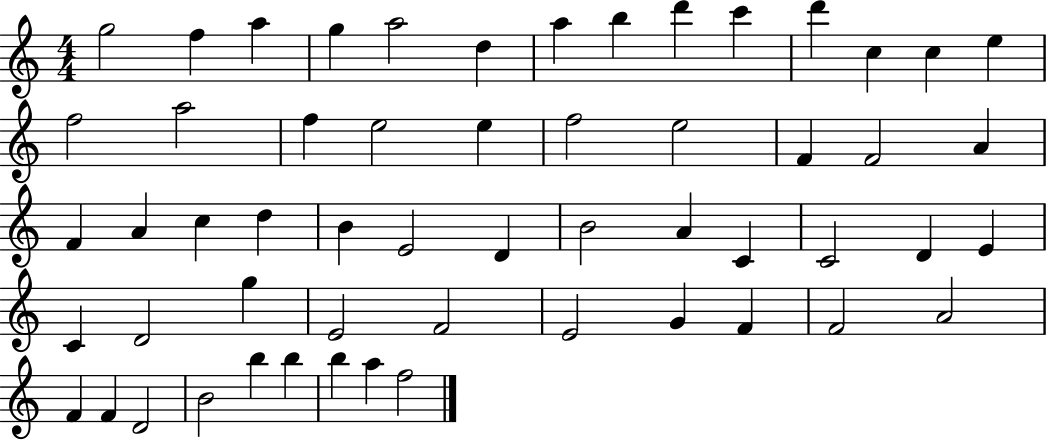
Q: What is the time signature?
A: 4/4